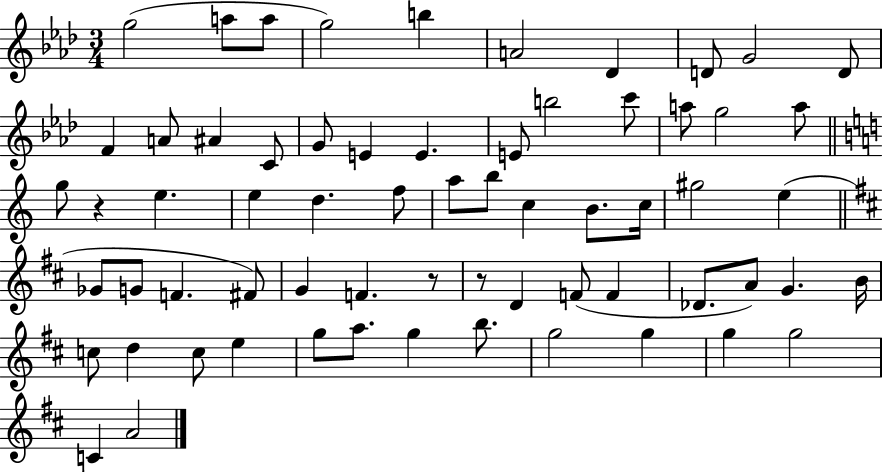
G5/h A5/e A5/e G5/h B5/q A4/h Db4/q D4/e G4/h D4/e F4/q A4/e A#4/q C4/e G4/e E4/q E4/q. E4/e B5/h C6/e A5/e G5/h A5/e G5/e R/q E5/q. E5/q D5/q. F5/e A5/e B5/e C5/q B4/e. C5/s G#5/h E5/q Gb4/e G4/e F4/q. F#4/e G4/q F4/q. R/e R/e D4/q F4/e F4/q Db4/e. A4/e G4/q. B4/s C5/e D5/q C5/e E5/q G5/e A5/e. G5/q B5/e. G5/h G5/q G5/q G5/h C4/q A4/h